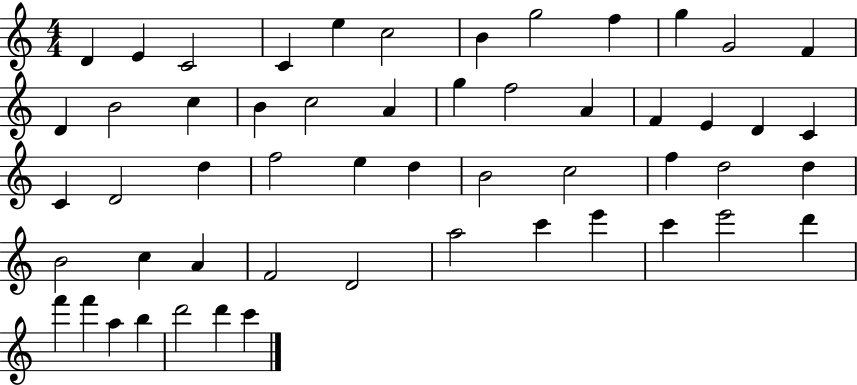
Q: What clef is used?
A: treble